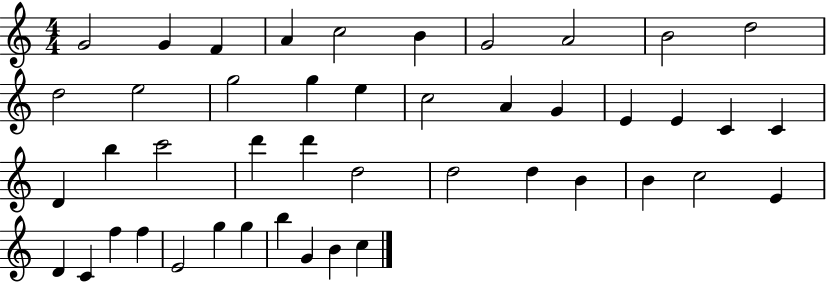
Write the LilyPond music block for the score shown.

{
  \clef treble
  \numericTimeSignature
  \time 4/4
  \key c \major
  g'2 g'4 f'4 | a'4 c''2 b'4 | g'2 a'2 | b'2 d''2 | \break d''2 e''2 | g''2 g''4 e''4 | c''2 a'4 g'4 | e'4 e'4 c'4 c'4 | \break d'4 b''4 c'''2 | d'''4 d'''4 d''2 | d''2 d''4 b'4 | b'4 c''2 e'4 | \break d'4 c'4 f''4 f''4 | e'2 g''4 g''4 | b''4 g'4 b'4 c''4 | \bar "|."
}